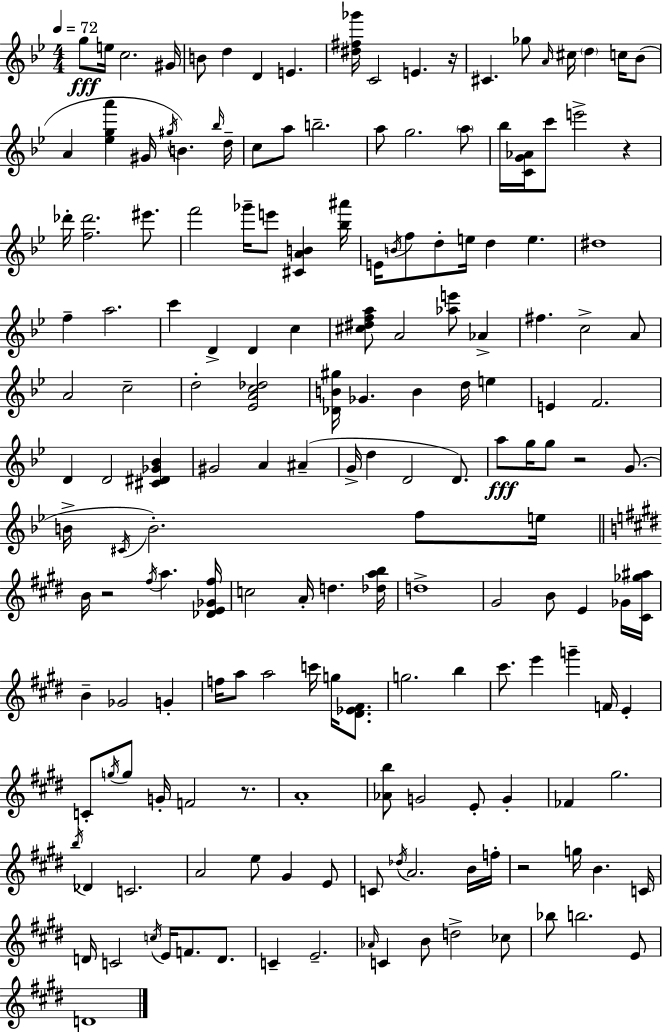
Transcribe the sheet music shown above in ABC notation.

X:1
T:
M:4/4
L:1/8
Q:1/4=72
K:Bb
!fff!g =e/2 c6 ^G/2 | =B d2 D2 =E3 | [^d^f_g']/2 C4 =E3 z/2 | ^C3 _g {A/2} ^c/2 d2 =c/2 (B |
A2 [ega']2 ^G/2 {/^g/2} =B3) {_b/2} !tenuto!d/2 | c a !tenuto!=b6 | a g6 a | b/2 [CG_A]/2 c' !accent!=e'4 z2 |
._d'/2 [f_d']6 ^e'3/2 | f'4 !tenuto!_g'/2 =e' [^CA=B]2 [_b^a']/2 | =E/2 {/=B/2} f .d =e/2 d2 =e3 | ^d8 |
!tenuto!f2 a6 | c'2 !accent!D2 D2 c2 | [^c^dfa] A4 [_a=e'] !accent!_A2 | ^f3 !accent!c4 A |
A4 !tenuto!c4 | .d4 [EAc_d]4 | [_D=B^g]/2 _G3 =B2 =d/2 =e2 | =E2 F6 |
D2 D4 [^C^D_GB]2 | ^G4 A2 (!tenuto!^A2 | !accent!G/2 d2 D4 D3/2) | !fff!a g/2 g z4 (G3/2 |
!accent!=B/2 {/^C/2} .=B6) f =e/2 ||
K:E
B/2 z4 {/f/2} a3 [_DE_Gf]/2 | =c4 .A/2 =d3 [_dab]/2 | !accent!=d8 | G4 B E2 _G/2 [C_g^a]/2 |
!tenuto!B2 _G4 .=G2 | =f/2 a a4 =c'/2 =g/2 [D_E^F]3/2 | =g6 b2 | c'3/2 e'2 !tenuto!=g'2 =F/2 .E2 |
.=C {/=g/2} =g .=G/2 =F4 z3/2 | .A8 | [_Ab] =G4 .E .=G2 | _F2 g6 |
{/b/2} _D2 =C6 | A4 e G2 E | =C {/_d/2} A6 B/2 .=f/2 | z4 =g/2 B3 =C/2 |
=D/2 =C4 {/=c/2} E/2 =F3/2 =D3/2 | !tenuto!=C2 !tenuto!E6 | {_A/2} =C2 B !accent!=d4 _c | _b =b6 E |
=D8 |]